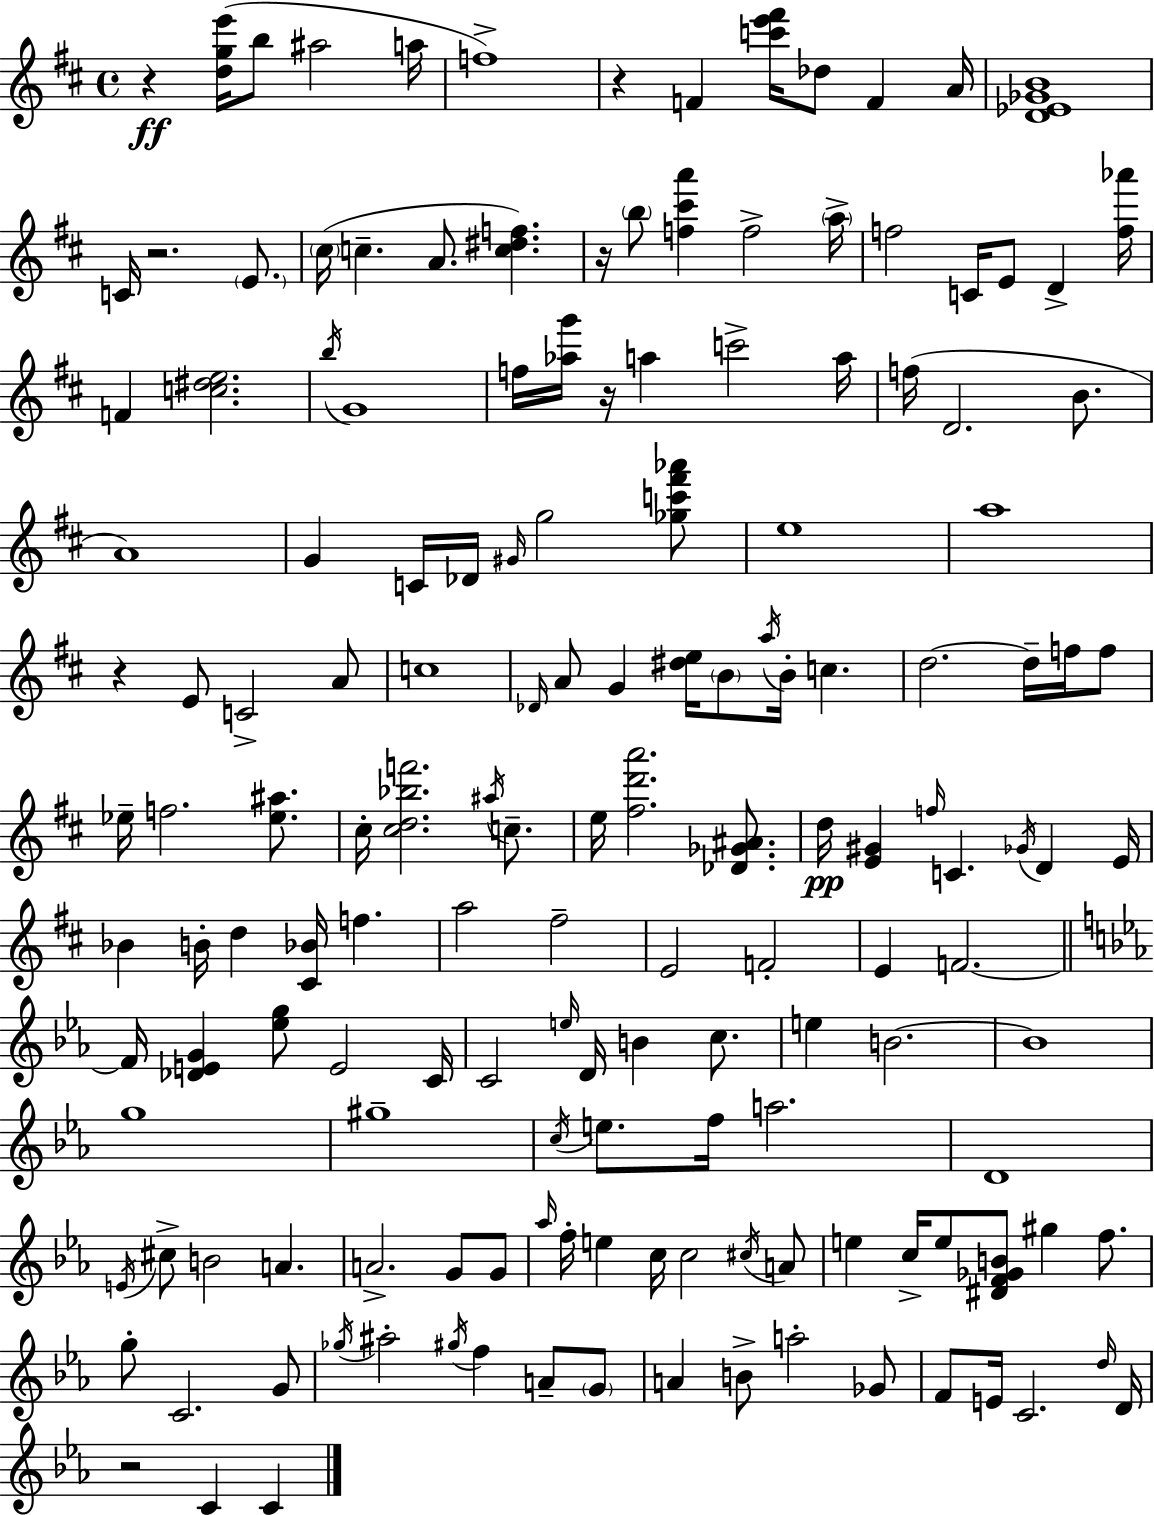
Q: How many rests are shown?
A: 7